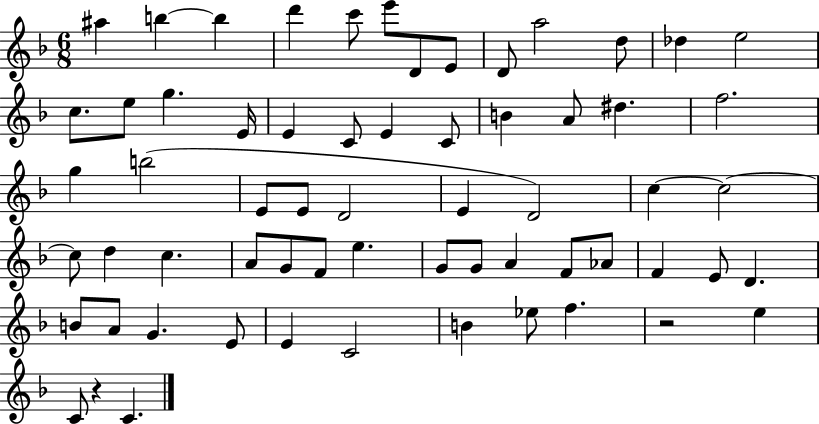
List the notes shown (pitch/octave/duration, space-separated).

A#5/q B5/q B5/q D6/q C6/e E6/e D4/e E4/e D4/e A5/h D5/e Db5/q E5/h C5/e. E5/e G5/q. E4/s E4/q C4/e E4/q C4/e B4/q A4/e D#5/q. F5/h. G5/q B5/h E4/e E4/e D4/h E4/q D4/h C5/q C5/h C5/e D5/q C5/q. A4/e G4/e F4/e E5/q. G4/e G4/e A4/q F4/e Ab4/e F4/q E4/e D4/q. B4/e A4/e G4/q. E4/e E4/q C4/h B4/q Eb5/e F5/q. R/h E5/q C4/e R/q C4/q.